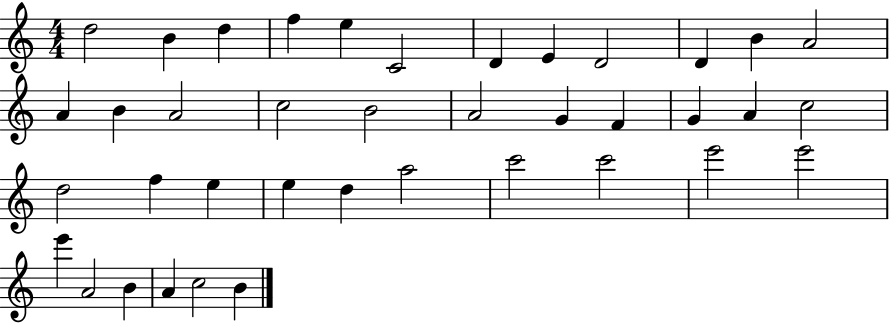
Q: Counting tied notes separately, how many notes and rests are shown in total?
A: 39